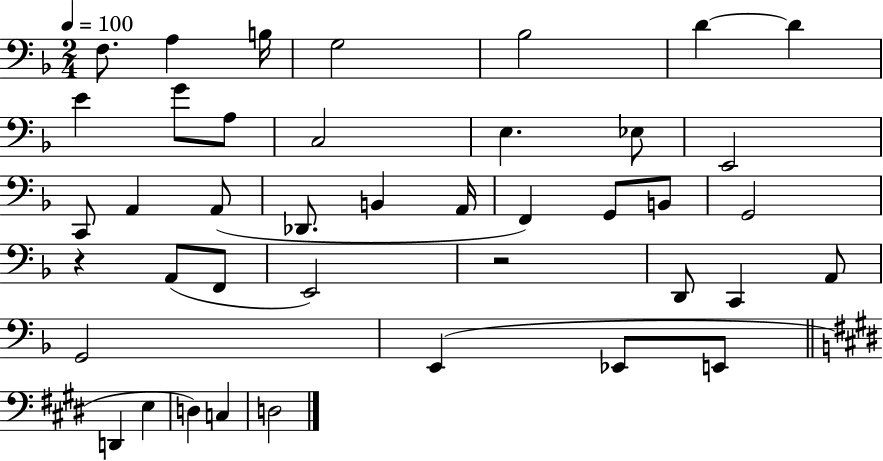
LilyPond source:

{
  \clef bass
  \numericTimeSignature
  \time 2/4
  \key f \major
  \tempo 4 = 100
  f8. a4 b16 | g2 | bes2 | d'4~ d'4 | \break e'4 g'8 a8 | c2 | e4. ees8 | e,2 | \break c,8 a,4 a,8( | des,8. b,4 a,16 | f,4) g,8 b,8 | g,2 | \break r4 a,8( f,8 | e,2) | r2 | d,8 c,4 a,8 | \break g,2 | e,4( ees,8 e,8 | \bar "||" \break \key e \major d,4 e4 | d4) c4 | d2 | \bar "|."
}